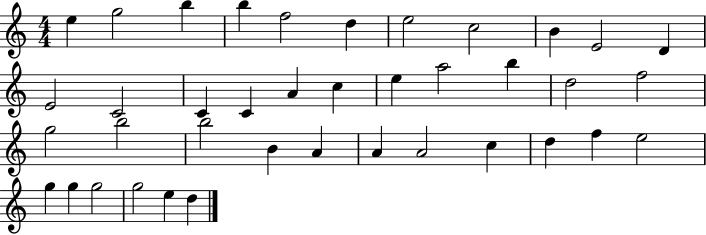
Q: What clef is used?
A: treble